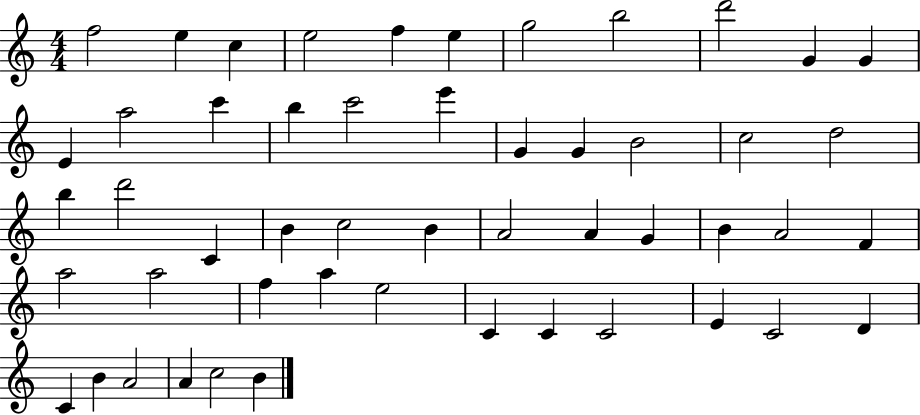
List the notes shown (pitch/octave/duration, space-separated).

F5/h E5/q C5/q E5/h F5/q E5/q G5/h B5/h D6/h G4/q G4/q E4/q A5/h C6/q B5/q C6/h E6/q G4/q G4/q B4/h C5/h D5/h B5/q D6/h C4/q B4/q C5/h B4/q A4/h A4/q G4/q B4/q A4/h F4/q A5/h A5/h F5/q A5/q E5/h C4/q C4/q C4/h E4/q C4/h D4/q C4/q B4/q A4/h A4/q C5/h B4/q